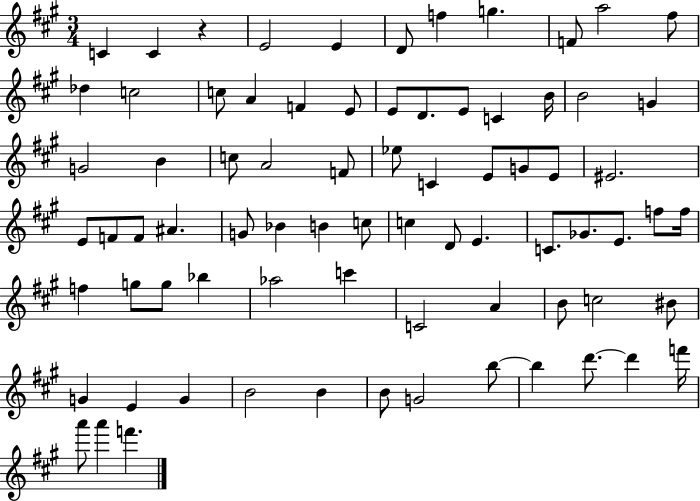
{
  \clef treble
  \numericTimeSignature
  \time 3/4
  \key a \major
  c'4 c'4 r4 | e'2 e'4 | d'8 f''4 g''4. | f'8 a''2 fis''8 | \break des''4 c''2 | c''8 a'4 f'4 e'8 | e'8 d'8. e'8 c'4 b'16 | b'2 g'4 | \break g'2 b'4 | c''8 a'2 f'8 | ees''8 c'4 e'8 g'8 e'8 | eis'2. | \break e'8 f'8 f'8 ais'4. | g'8 bes'4 b'4 c''8 | c''4 d'8 e'4. | c'8. ges'8. e'8. f''8 f''16 | \break f''4 g''8 g''8 bes''4 | aes''2 c'''4 | c'2 a'4 | b'8 c''2 bis'8 | \break g'4 e'4 g'4 | b'2 b'4 | b'8 g'2 b''8~ | b''4 d'''8.~ d'''4 f'''16 | \break a'''8 a'''4 f'''4. | \bar "|."
}